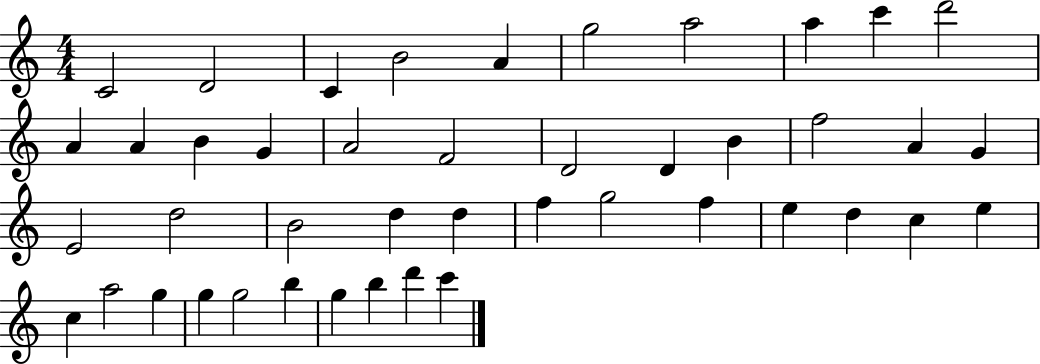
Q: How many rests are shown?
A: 0